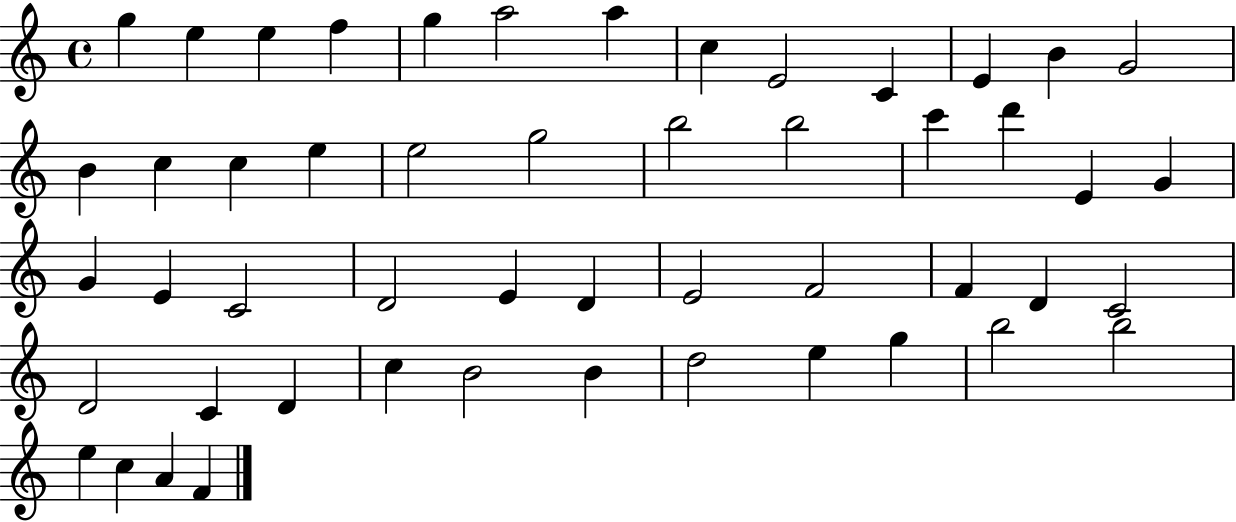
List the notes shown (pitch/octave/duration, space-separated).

G5/q E5/q E5/q F5/q G5/q A5/h A5/q C5/q E4/h C4/q E4/q B4/q G4/h B4/q C5/q C5/q E5/q E5/h G5/h B5/h B5/h C6/q D6/q E4/q G4/q G4/q E4/q C4/h D4/h E4/q D4/q E4/h F4/h F4/q D4/q C4/h D4/h C4/q D4/q C5/q B4/h B4/q D5/h E5/q G5/q B5/h B5/h E5/q C5/q A4/q F4/q